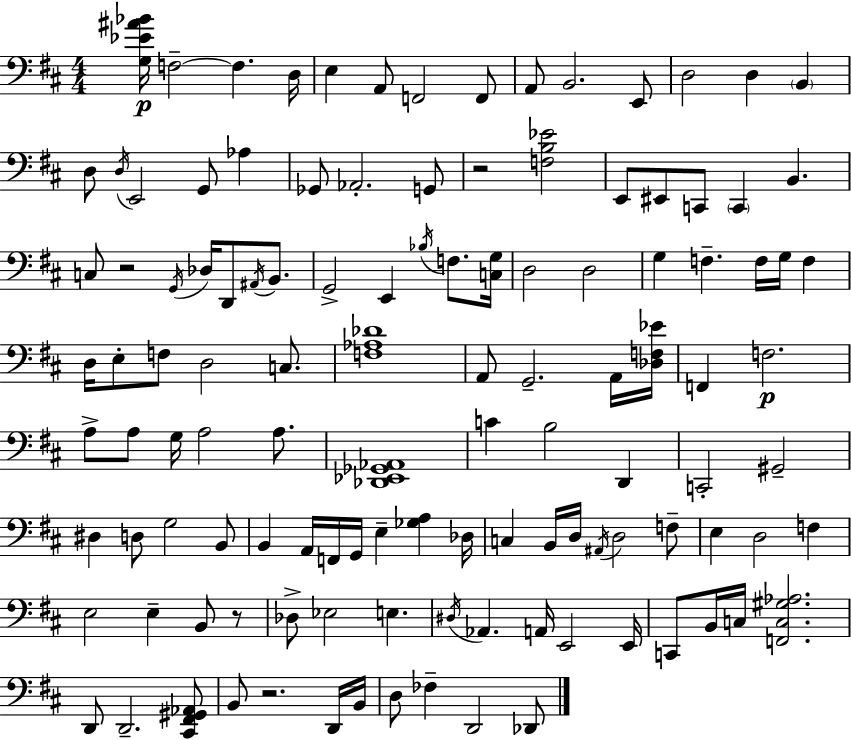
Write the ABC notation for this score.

X:1
T:
M:4/4
L:1/8
K:D clef=bass
!p![G,_E^A_B]/2 !tenuto!=F,4- =F,3 D,/2 | E,2 A,, =F,,4 =F,, | A,, B,,6 E,, | D,4 D,2 B,,2 |
D, {/D,/2} E,,4 G,, _A,2 | _G,, ._A,,6 =G,, | z4 [=F,B,_E]4 | E,, ^E,, =C,, =C,,2 B,,3 |
=C, z4 {/G,,/2} _D,/2 =D,, {/^A,,/2} B,,3/2 | !accent!G,,4 E,,2 {/_B,/2} =F,3/2 [=C,G,]/2 | D,4 D,4 | G,2 !tenuto!=F,3 =F,/2 G,/2 =F,2 |
D,/2 .E, =F, D,4 =C,3/2 | [=F,_A,_D]8 | A,, !tenuto!G,,6 A,,/2 [_D,=F,_E]/2 | =F,,2 !p!=F,6 |
!accent!A, A, G,/2 A,4 A,3/2 | [_D,,_E,,_G,,_A,,]8 | =C2 B,4 D,,2 | .=C,,4 !tenuto!^G,,4 |
^D,2 =D, G,4 B,, | B,,2 A,,/2 =F,,/2 G,,/2 !tenuto!E,2 [_G,A,]2 _D,/2 | =C,2 B,,/2 D,/2 {/^A,,/2} D,4 !tenuto!=F, | E,2 D,4 =F,2 |
E,4 !tenuto!E,2 B,, z | !accent!_D, _E,4 =E,3 | {/^D,/2} _A,,3 =A,,/2 E,,4 E,,/2 | =C,, B,,/2 =C,/2 [=F,,=C,^G,_A,]6 |
D,, !tenuto!D,,6 [C,,F,,^G,,_A,,] | B,, z6 D,,/2 B,,/2 | D, !tenuto!_F,2 D,,4 _D,, |]